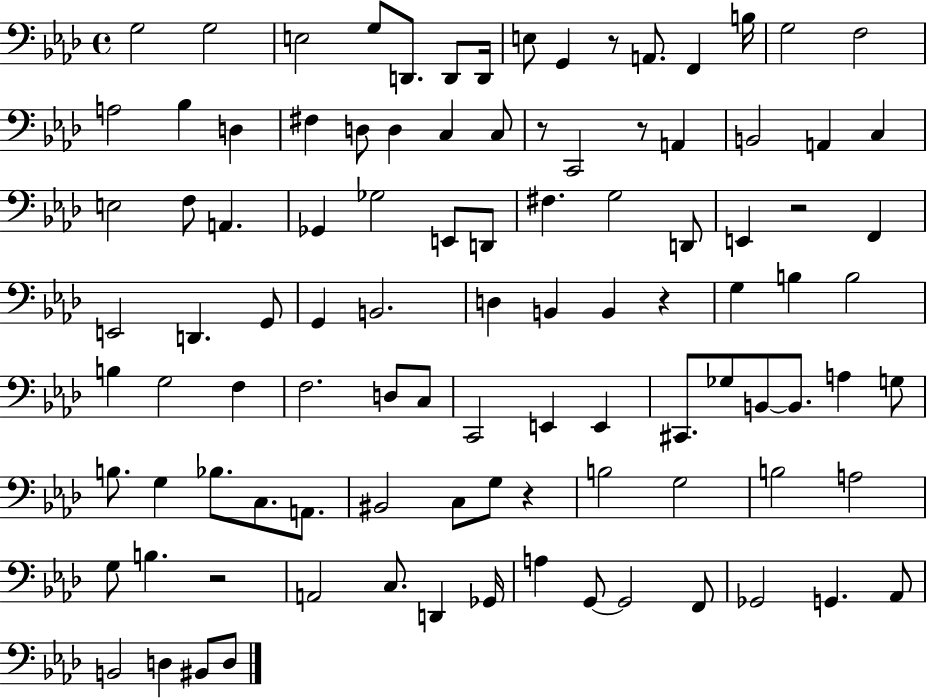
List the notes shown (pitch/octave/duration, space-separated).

G3/h G3/h E3/h G3/e D2/e. D2/e D2/s E3/e G2/q R/e A2/e. F2/q B3/s G3/h F3/h A3/h Bb3/q D3/q F#3/q D3/e D3/q C3/q C3/e R/e C2/h R/e A2/q B2/h A2/q C3/q E3/h F3/e A2/q. Gb2/q Gb3/h E2/e D2/e F#3/q. G3/h D2/e E2/q R/h F2/q E2/h D2/q. G2/e G2/q B2/h. D3/q B2/q B2/q R/q G3/q B3/q B3/h B3/q G3/h F3/q F3/h. D3/e C3/e C2/h E2/q E2/q C#2/e. Gb3/e B2/e B2/e. A3/q G3/e B3/e. G3/q Bb3/e. C3/e. A2/e. B#2/h C3/e G3/e R/q B3/h G3/h B3/h A3/h G3/e B3/q. R/h A2/h C3/e. D2/q Gb2/s A3/q G2/e G2/h F2/e Gb2/h G2/q. Ab2/e B2/h D3/q B#2/e D3/e